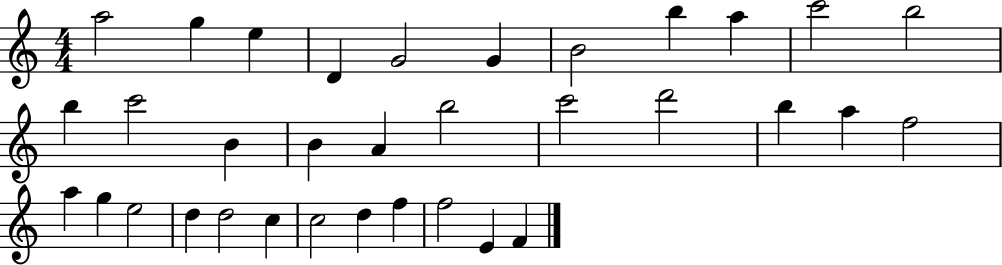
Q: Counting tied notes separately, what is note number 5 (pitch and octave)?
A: G4